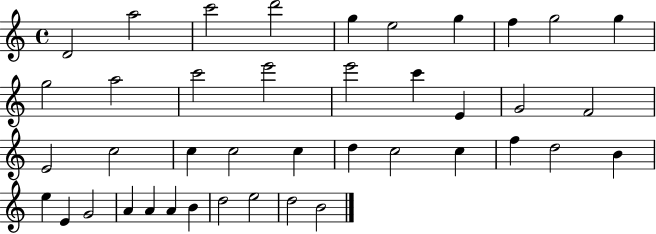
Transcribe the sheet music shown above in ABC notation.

X:1
T:
M:C
L:1/8
K:C
D4 a4 | c'4 d'4 | g2 e4 g2 | f2 g4 g2 |
g4 a4 | c'4 e'4 | e'4 c'2 E2 | G4 F4 |
E4 c4 | c2 c4 c2 | d2 c4 c2 | f2 d4 B2 |
e2 E2 G4 | A2 A2 A2 B2 | d4 e4 | d4 B4 |]